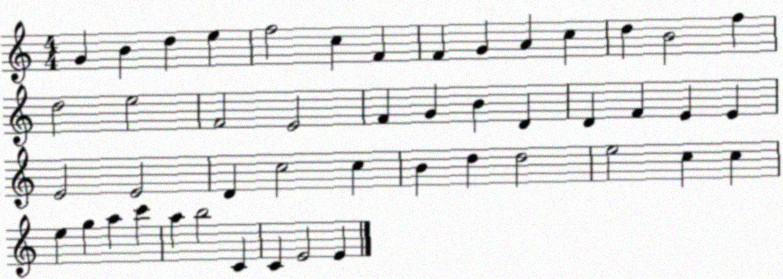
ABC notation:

X:1
T:
M:4/4
L:1/8
K:C
G2 B2 d2 e2 | f4 c2 F2 | F2 G2 A2 c2 | d2 B4 f2 |
d4 e4 | F4 E4 | F2 G2 B2 D2 | D2 F2 E2 E2 |
E4 E4 | D2 c4 c2 | B2 d2 d4 | e4 c2 c2 |
e2 g2 a2 c'2 | a2 b4 C2 | C2 E4 E2 |]